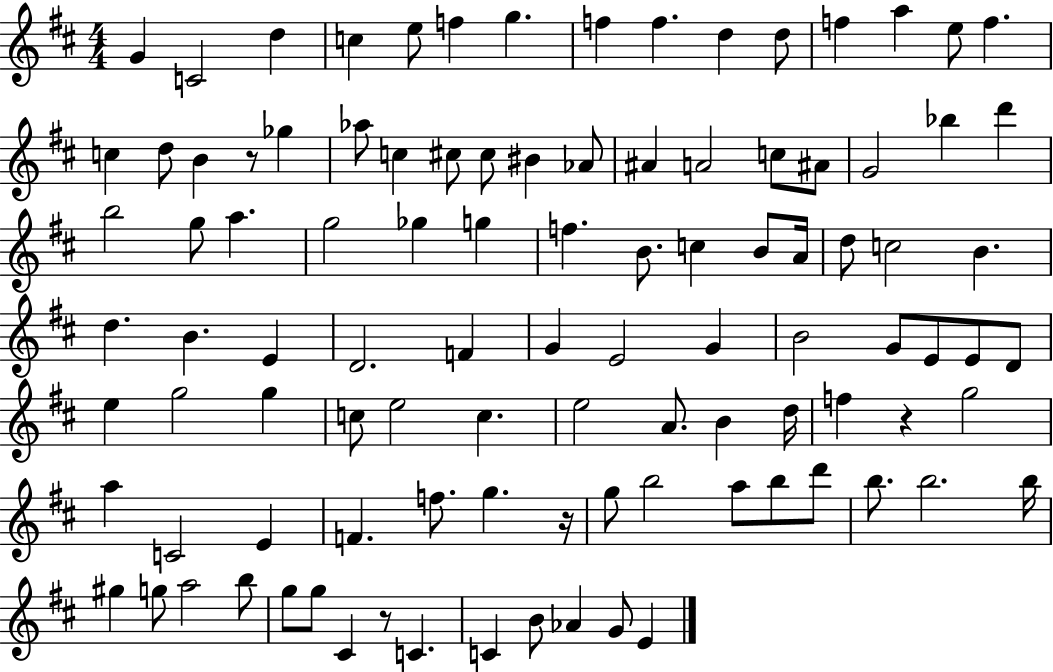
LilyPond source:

{
  \clef treble
  \numericTimeSignature
  \time 4/4
  \key d \major
  g'4 c'2 d''4 | c''4 e''8 f''4 g''4. | f''4 f''4. d''4 d''8 | f''4 a''4 e''8 f''4. | \break c''4 d''8 b'4 r8 ges''4 | aes''8 c''4 cis''8 cis''8 bis'4 aes'8 | ais'4 a'2 c''8 ais'8 | g'2 bes''4 d'''4 | \break b''2 g''8 a''4. | g''2 ges''4 g''4 | f''4. b'8. c''4 b'8 a'16 | d''8 c''2 b'4. | \break d''4. b'4. e'4 | d'2. f'4 | g'4 e'2 g'4 | b'2 g'8 e'8 e'8 d'8 | \break e''4 g''2 g''4 | c''8 e''2 c''4. | e''2 a'8. b'4 d''16 | f''4 r4 g''2 | \break a''4 c'2 e'4 | f'4. f''8. g''4. r16 | g''8 b''2 a''8 b''8 d'''8 | b''8. b''2. b''16 | \break gis''4 g''8 a''2 b''8 | g''8 g''8 cis'4 r8 c'4. | c'4 b'8 aes'4 g'8 e'4 | \bar "|."
}